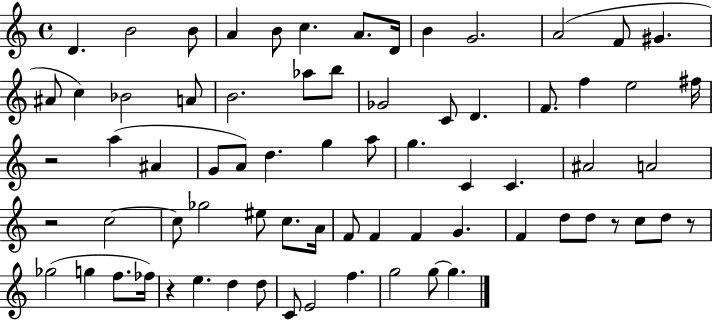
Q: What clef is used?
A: treble